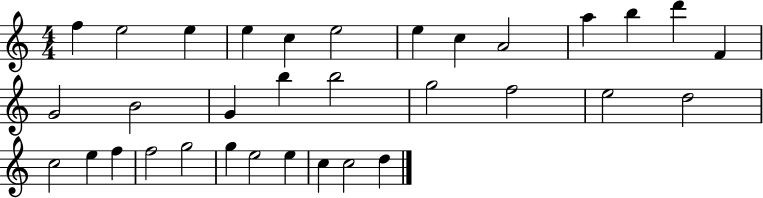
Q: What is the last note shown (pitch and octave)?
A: D5